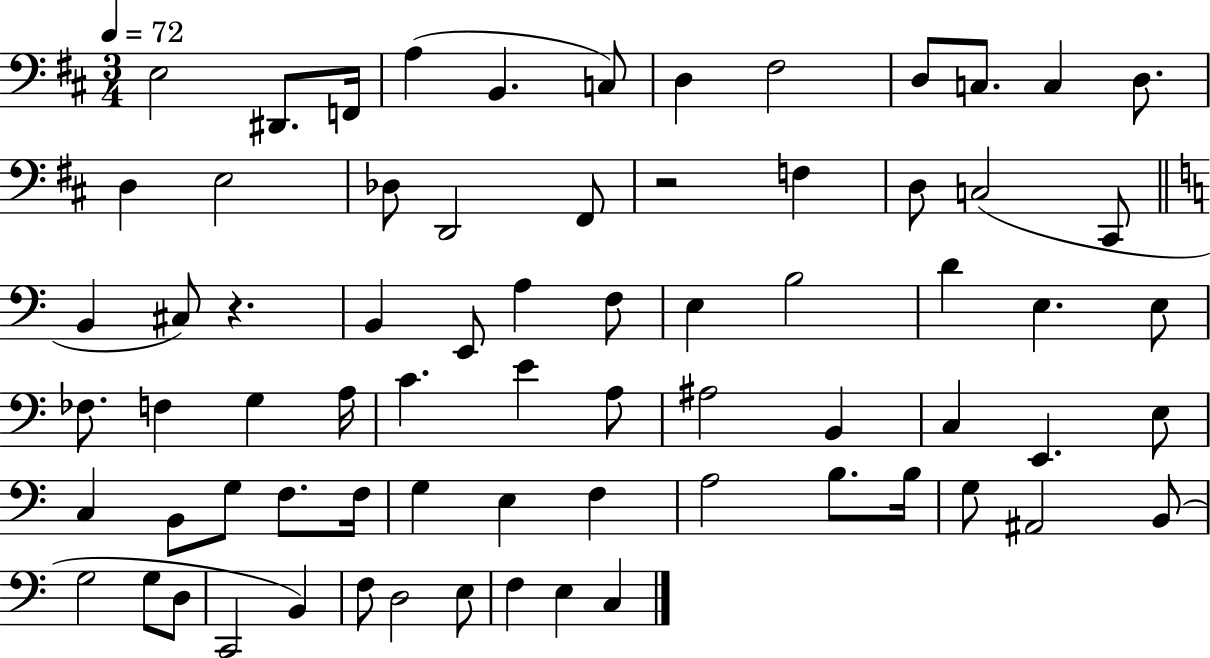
X:1
T:
M:3/4
L:1/8
Q:1/4=72
K:D clef=bass
E,4 ^D,,3/2 =F,,/2 | (A,2 B,,3 =C,) | D,2 F,4 | D, =C,3/2 =C,2 D,3/2 |
D,2 E,4 | _D, =D,,4 F,, | z4 =F,2 | D, (=C,4 ^C,, ||
K:Am clef=bass
B,,2 ^C,) z3 | B,,2 E,, A,2 F, | E,2 B,4 | D2 E,3 E, |
_F,3/2 =F,2 G,2 A,/2 | C3 E2 A, | ^A,4 B,,2 | C,2 E,,3 E, |
C,2 B,, G, F,3/2 F,/2 | G,2 E,2 F,2 | A,4 B,3/2 B,/2 | G, ^A,,4 (B,, |
G,4 G, D, | C,,4 B,,2) | F, D,4 E, | F,2 E,2 C,2 |]